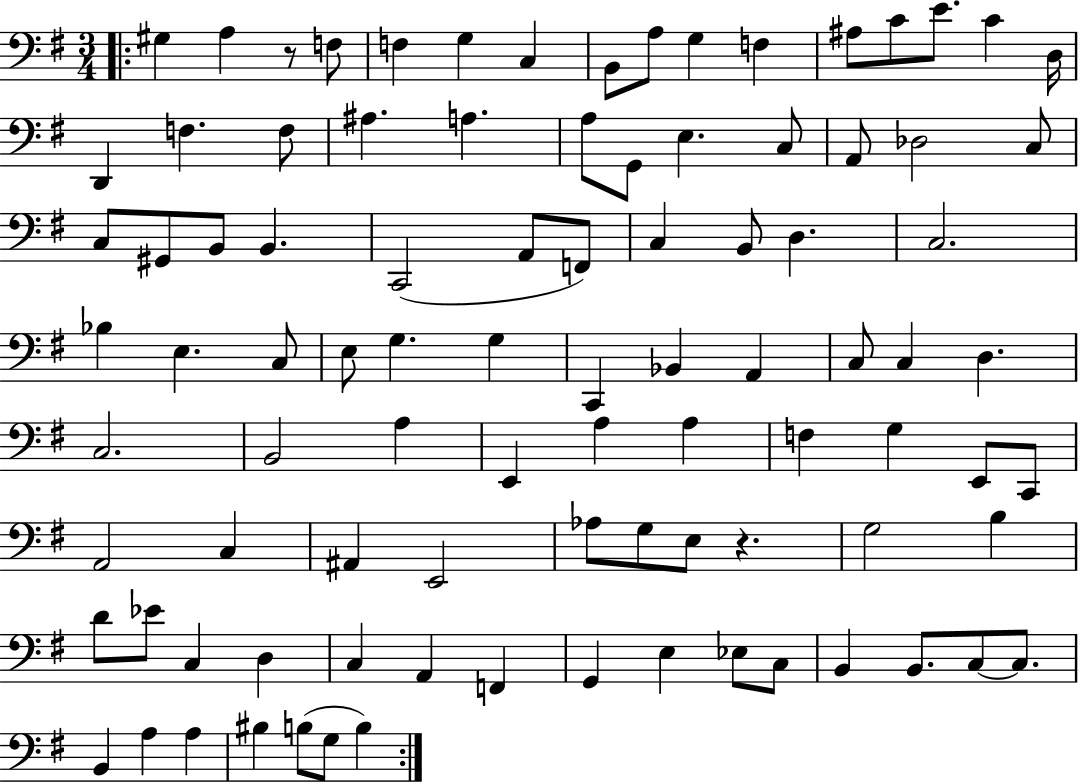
G#3/q A3/q R/e F3/e F3/q G3/q C3/q B2/e A3/e G3/q F3/q A#3/e C4/e E4/e. C4/q D3/s D2/q F3/q. F3/e A#3/q. A3/q. A3/e G2/e E3/q. C3/e A2/e Db3/h C3/e C3/e G#2/e B2/e B2/q. C2/h A2/e F2/e C3/q B2/e D3/q. C3/h. Bb3/q E3/q. C3/e E3/e G3/q. G3/q C2/q Bb2/q A2/q C3/e C3/q D3/q. C3/h. B2/h A3/q E2/q A3/q A3/q F3/q G3/q E2/e C2/e A2/h C3/q A#2/q E2/h Ab3/e G3/e E3/e R/q. G3/h B3/q D4/e Eb4/e C3/q D3/q C3/q A2/q F2/q G2/q E3/q Eb3/e C3/e B2/q B2/e. C3/e C3/e. B2/q A3/q A3/q B#3/q B3/e G3/e B3/q